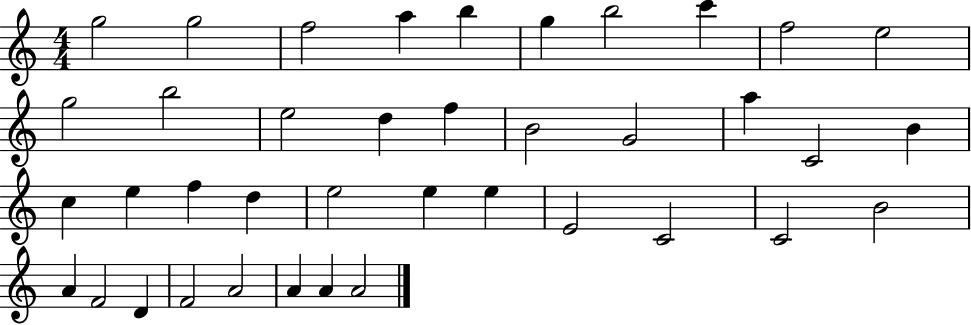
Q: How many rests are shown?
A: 0